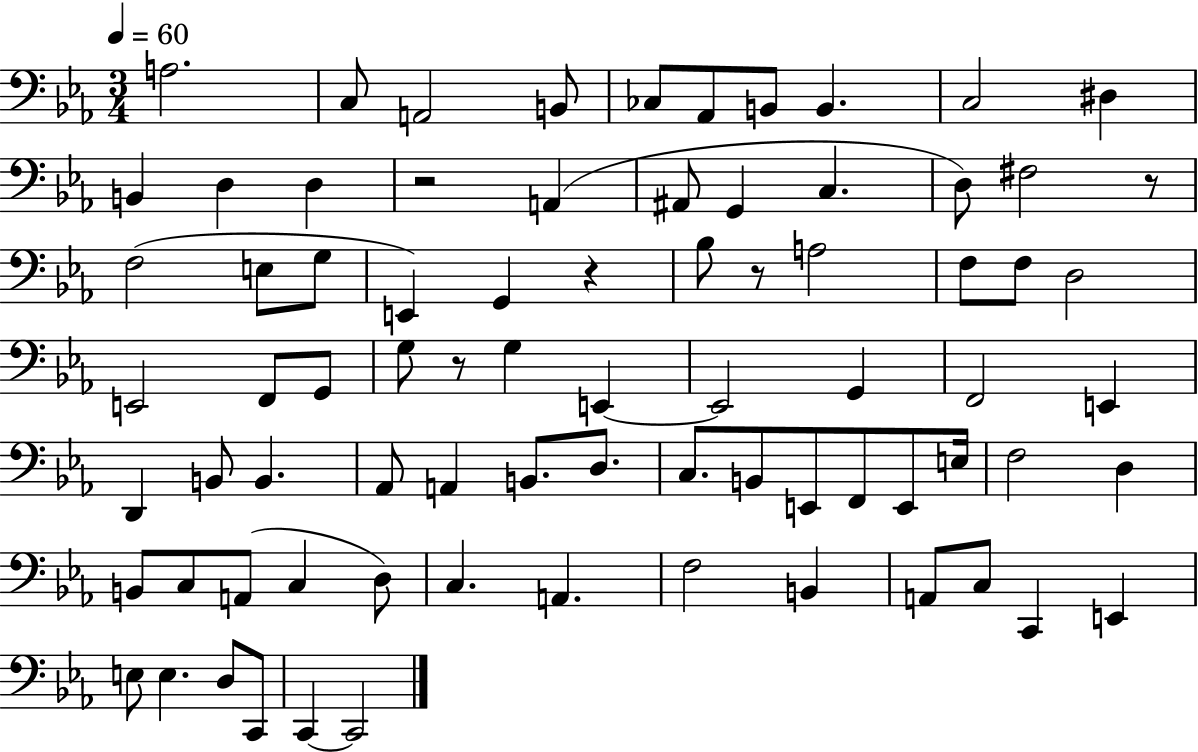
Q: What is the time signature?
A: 3/4